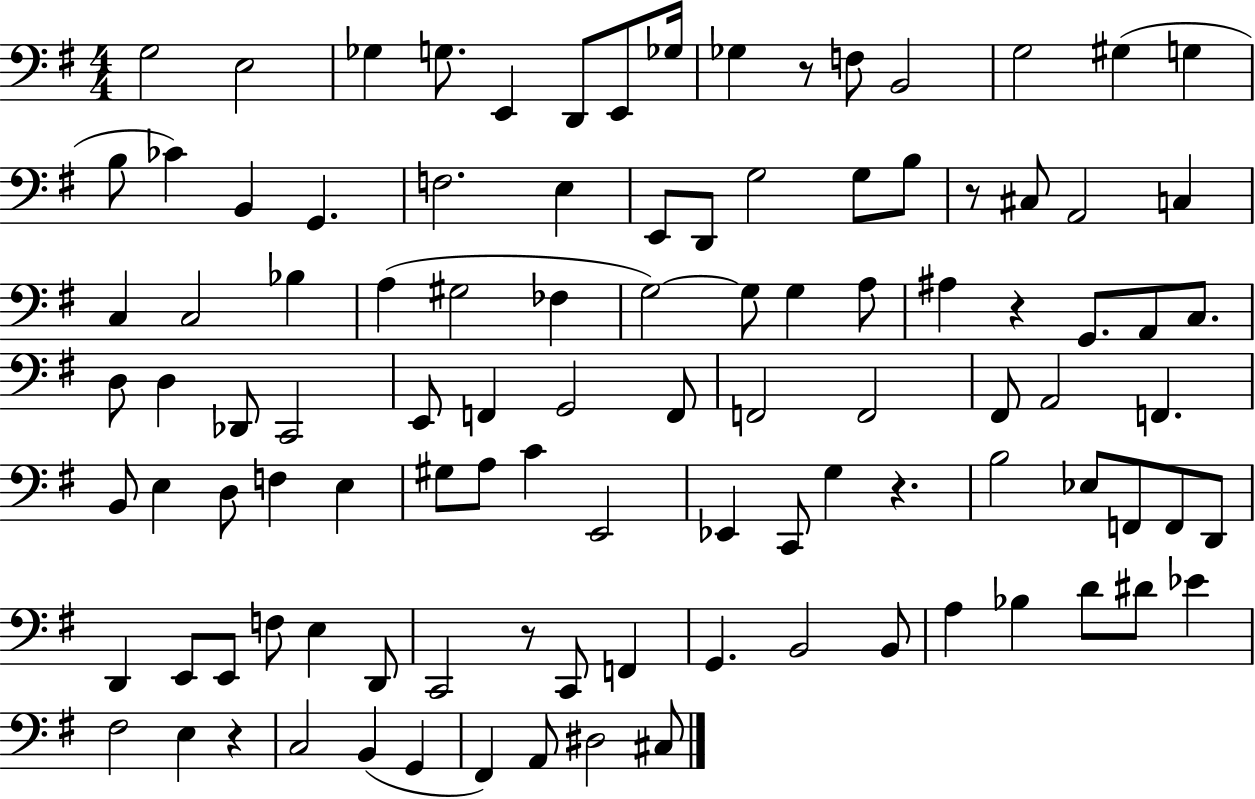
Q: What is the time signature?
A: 4/4